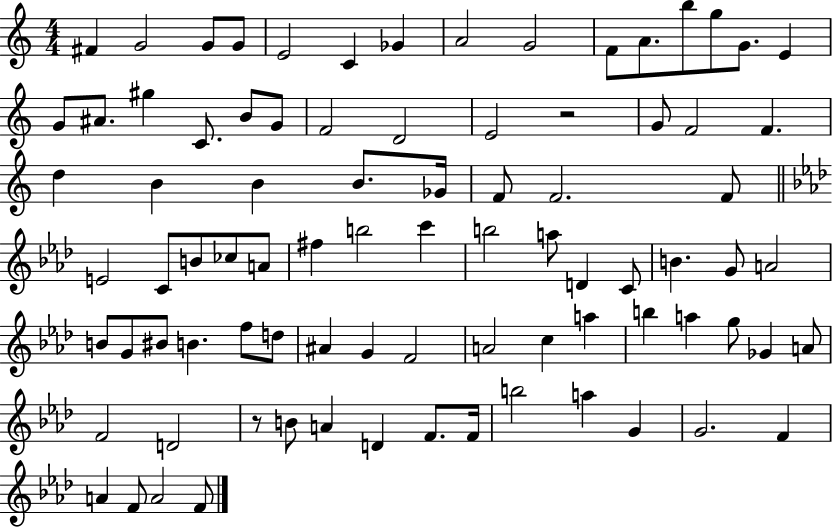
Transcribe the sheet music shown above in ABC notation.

X:1
T:
M:4/4
L:1/8
K:C
^F2 G4 G G | E4 C2 _G2 | A4 G4 | F A3/2 b g G3/2 E2 |
G ^A3/2 ^g2 C3/2 B =G | F4 D4 | E4 z4 | G F4 F3 |
d2 B2 B2 B3/2 _G/2 | F F6 F ||
K:Ab
=E4 C =B _c =A | ^f2 =b4 c'2 | =b4 =a =D2 C | =B3 G =A4 |
=B G ^B =B3 f =d | ^A2 G2 F4 | =A4 c2 =a2 | =b2 =a2 g _G2 =A |
F4 =D4 | z =B =A2 =D2 F3/2 F/2 | =b4 =a2 G2 | G6 F2 |
=A2 F =A4 F |]